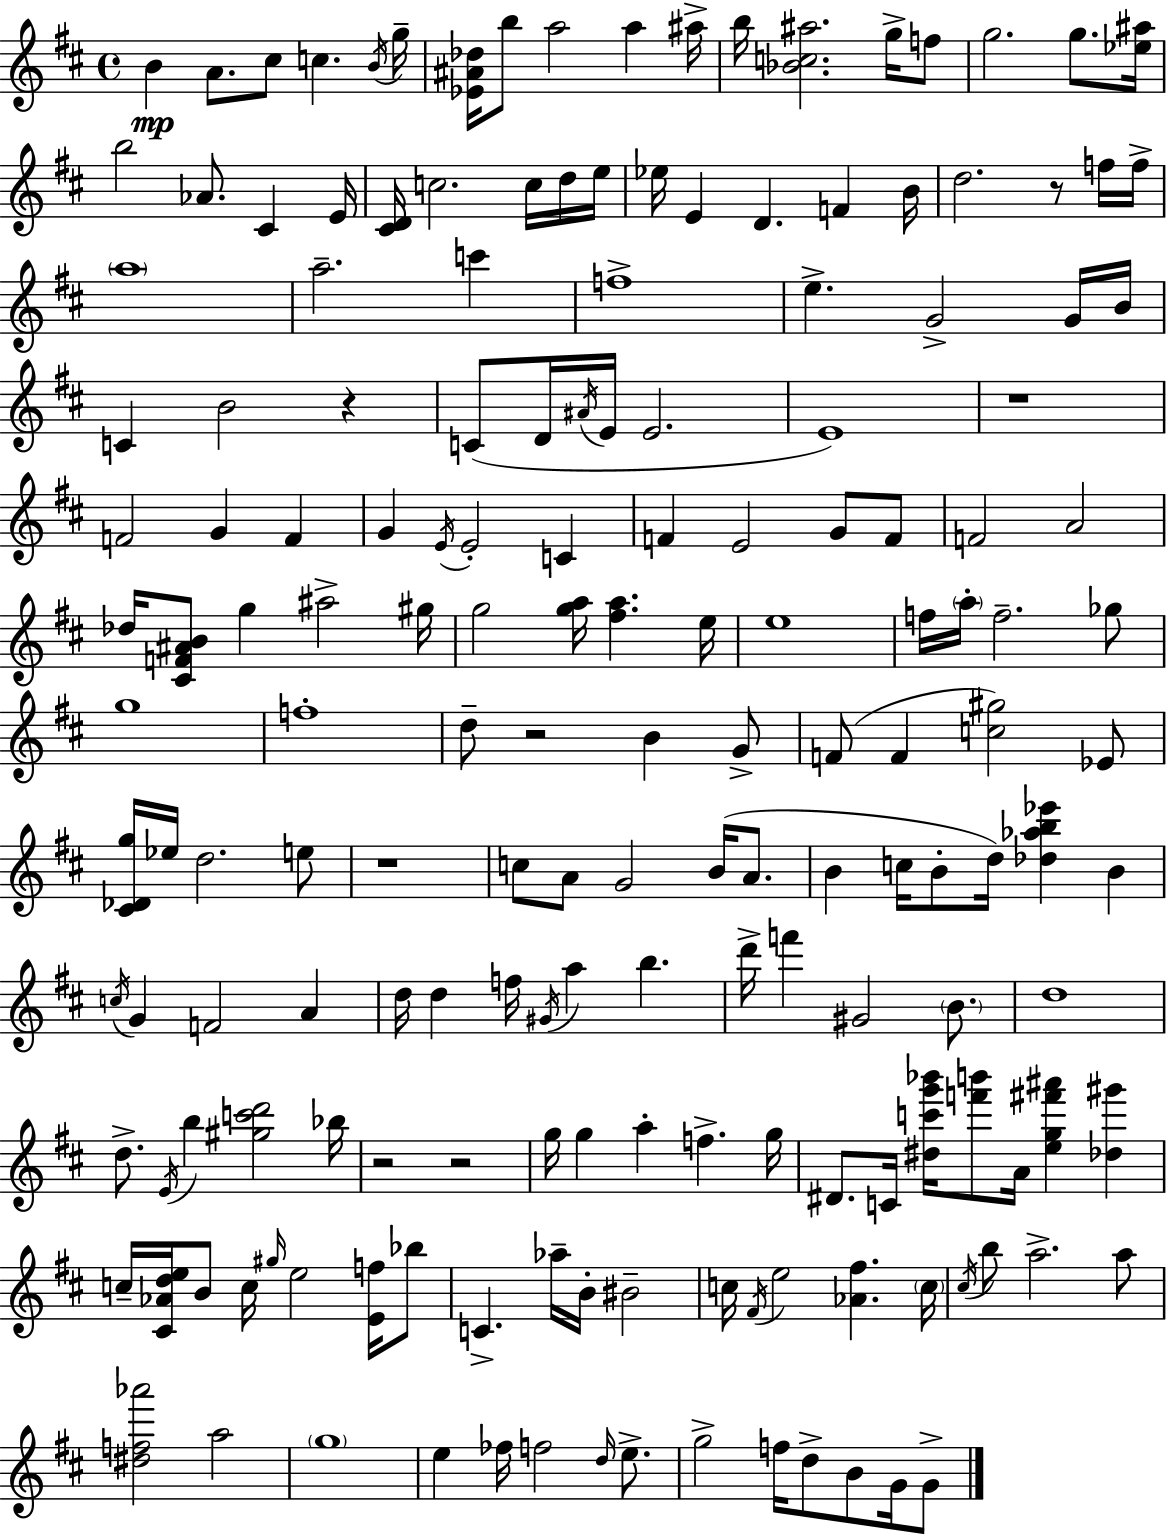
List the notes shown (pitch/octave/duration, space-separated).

B4/q A4/e. C#5/e C5/q. {B4/s} G5/s [Eb4,A#4,Db5]/s B5/e A5/h A5/q A#5/s B5/s [Bb4,C5,A#5]/h. G5/s F5/e G5/h. G5/e. [Eb5,A#5]/s B5/h Ab4/e. C#4/q E4/s [C#4,D4]/s C5/h. C5/s D5/s E5/s Eb5/s E4/q D4/q. F4/q B4/s D5/h. R/e F5/s F5/s A5/w A5/h. C6/q F5/w E5/q. G4/h G4/s B4/s C4/q B4/h R/q C4/e D4/s {A#4/s} E4/s E4/h. E4/w R/w F4/h G4/q F4/q G4/q {E4/s} E4/h C4/q F4/q E4/h G4/e F4/e F4/h A4/h Db5/s [C#4,F4,A#4,B4]/e G5/q A#5/h G#5/s G5/h [G5,A5]/s [F#5,A5]/q. E5/s E5/w F5/s A5/s F5/h. Gb5/e G5/w F5/w D5/e R/h B4/q G4/e F4/e F4/q [C5,G#5]/h Eb4/e [C#4,Db4,G5]/s Eb5/s D5/h. E5/e R/w C5/e A4/e G4/h B4/s A4/e. B4/q C5/s B4/e D5/s [Db5,Ab5,B5,Eb6]/q B4/q {C5/s} G4/q F4/h A4/q D5/s D5/q F5/s {G#4/s} A5/q B5/q. D6/s F6/q G#4/h B4/e. D5/w D5/e. {E4/s} B5/q [G#5,C6,D6]/h Bb5/s R/h R/h G5/s G5/q A5/q F5/q. G5/s D#4/e. C4/s [D#5,C6,G6,Bb6]/s [F6,B6]/e A4/s [E5,G5,F#6,A#6]/q [Db5,G#6]/q C5/s [C#4,Ab4,D5,E5]/s B4/e C5/s {G#5/s} E5/h [E4,F5]/s Bb5/e C4/q. Ab5/s B4/s B#4/h C5/s {F#4/s} E5/h [Ab4,F#5]/q. C5/s {C#5/s} B5/e A5/h. A5/e [D#5,F5,Ab6]/h A5/h G5/w E5/q Fb5/s F5/h {D5/s} E5/e. G5/h F5/s D5/e B4/e G4/s G4/e